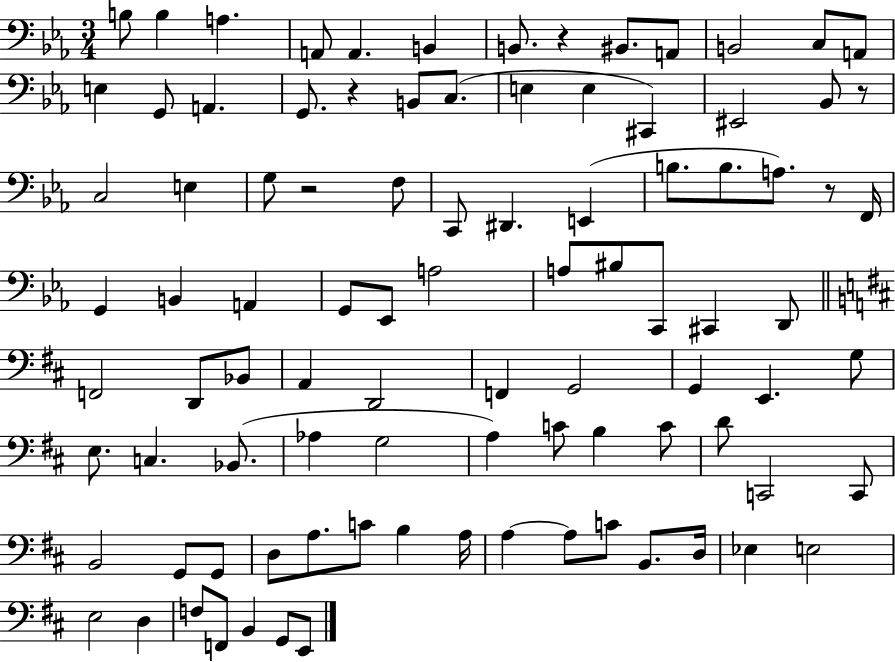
{
  \clef bass
  \numericTimeSignature
  \time 3/4
  \key ees \major
  b8 b4 a4. | a,8 a,4. b,4 | b,8. r4 bis,8. a,8 | b,2 c8 a,8 | \break e4 g,8 a,4. | g,8. r4 b,8 c8.( | e4 e4 cis,4) | eis,2 bes,8 r8 | \break c2 e4 | g8 r2 f8 | c,8 dis,4. e,4( | b8. b8. a8.) r8 f,16 | \break g,4 b,4 a,4 | g,8 ees,8 a2 | a8 bis8 c,8 cis,4 d,8 | \bar "||" \break \key d \major f,2 d,8 bes,8 | a,4 d,2 | f,4 g,2 | g,4 e,4. g8 | \break e8. c4. bes,8.( | aes4 g2 | a4) c'8 b4 c'8 | d'8 c,2 c,8 | \break b,2 g,8 g,8 | d8 a8. c'8 b4 a16 | a4~ a8 c'8 b,8. d16 | ees4 e2 | \break e2 d4 | f8 f,8 b,4 g,8 e,8 | \bar "|."
}